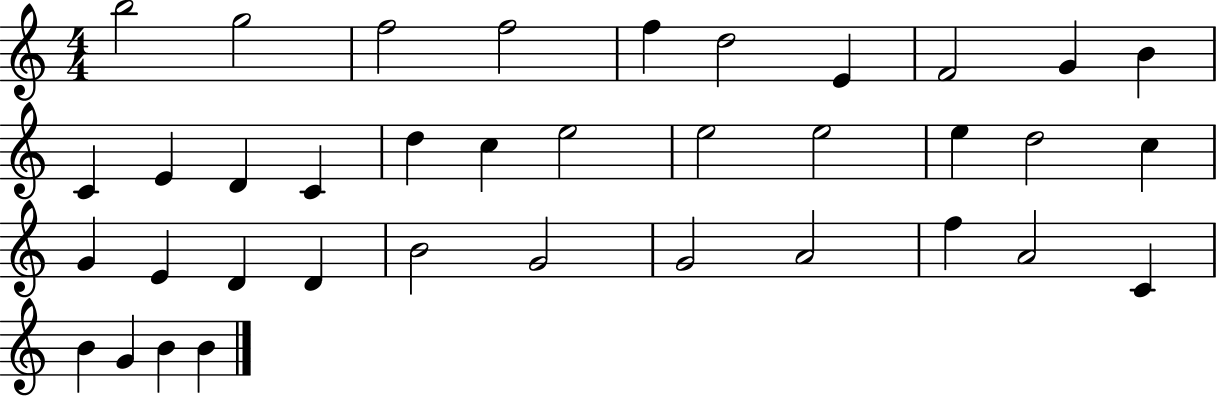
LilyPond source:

{
  \clef treble
  \numericTimeSignature
  \time 4/4
  \key c \major
  b''2 g''2 | f''2 f''2 | f''4 d''2 e'4 | f'2 g'4 b'4 | \break c'4 e'4 d'4 c'4 | d''4 c''4 e''2 | e''2 e''2 | e''4 d''2 c''4 | \break g'4 e'4 d'4 d'4 | b'2 g'2 | g'2 a'2 | f''4 a'2 c'4 | \break b'4 g'4 b'4 b'4 | \bar "|."
}